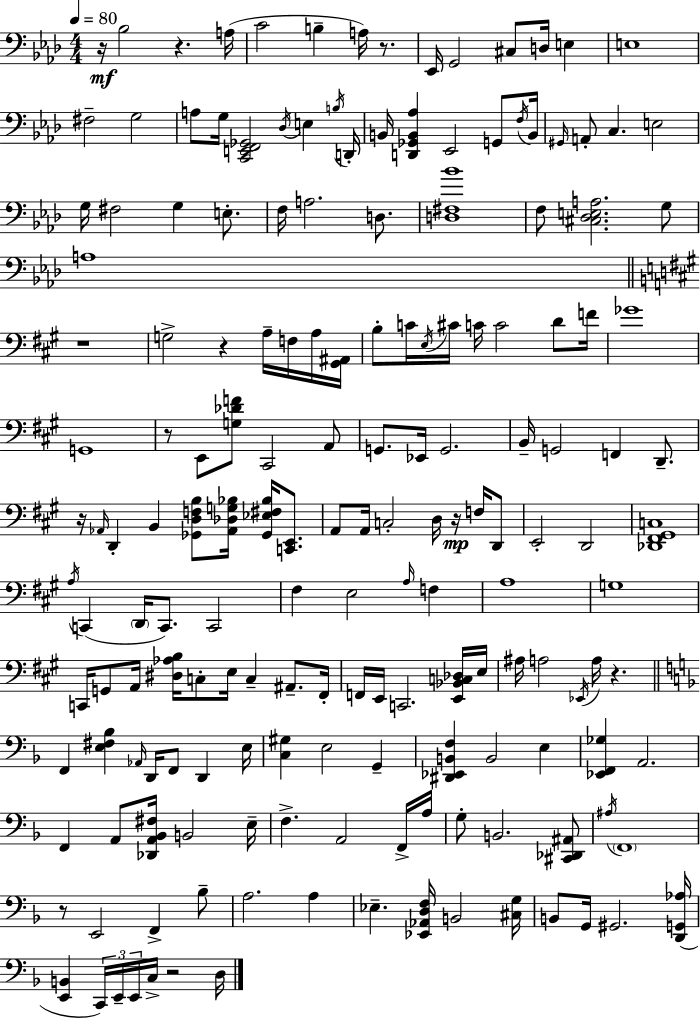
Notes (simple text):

R/s Bb3/h R/q. A3/s C4/h B3/q A3/s R/e. Eb2/s G2/h C#3/e D3/s E3/q E3/w F#3/h G3/h A3/e G3/s [C2,E2,F2,Gb2]/h {Db3/s} E3/q {B3/s} D2/s B2/s [D2,Gb2,B2,Ab3]/q Eb2/h G2/e {F3/s} B2/s {G#2/s} A2/e C3/q. E3/h G3/s F#3/h G3/q E3/e. F3/s A3/h. D3/e. [D3,F#3,Bb4]/w F3/e [C#3,Db3,E3,A3]/h. G3/e A3/w R/w G3/h R/q A3/s F3/s A3/s [G#2,A#2]/s B3/e C4/s {E3/s} C#4/s C4/s C4/h D4/e F4/s Gb4/w G2/w R/e E2/e [G3,Db4,F4]/e C#2/h A2/e G2/e. Eb2/s G2/h. B2/s G2/h F2/q D2/e. R/s {Ab2/s} D2/q B2/q [Gb2,D3,F3,B3]/e [Ab2,Db3,G3,Bb3]/s [Gb2,Eb3,F#3,Bb3]/s [C2,E2]/e. A2/e A2/s C3/h D3/s R/s F3/s D2/e E2/h D2/h [Db2,F#2,G#2,C3]/w {A3/s} C2/q D2/s C2/e. C2/h F#3/q E3/h {A3/s} F3/q A3/w G3/w C2/s G2/e A2/s [D#3,Ab3,B3]/s C3/e E3/s C3/q A#2/e. F#2/s F2/s E2/s C2/h. [E2,Bb2,C3,Db3]/s E3/s A#3/s A3/h {Eb2/s} A3/s R/q. F2/q [E3,F#3,Bb3]/q {Ab2/s} D2/s F2/e D2/q E3/s [C3,G#3]/q E3/h G2/q [D#2,Eb2,B2,F3]/q B2/h E3/q [Eb2,F2,Gb3]/q A2/h. F2/q A2/e [Db2,A2,Bb2,F#3]/s B2/h E3/s F3/q. A2/h F2/s A3/s G3/e B2/h. [C#2,Db2,A#2]/e {A#3/s} F2/w R/e E2/h F2/q Bb3/e A3/h. A3/q Eb3/q. [Eb2,Ab2,D3,F3]/s B2/h [C#3,G3]/s B2/e G2/s G#2/h. [D2,G2,Ab3]/s [E2,B2]/q 3(C2/s E2/s E2/s) C3/s R/h D3/s